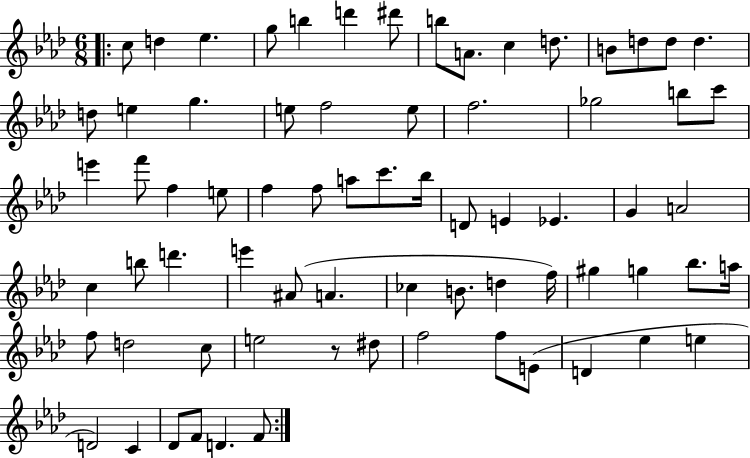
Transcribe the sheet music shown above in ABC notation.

X:1
T:
M:6/8
L:1/8
K:Ab
|: c =d2 e3 | g =b2 =d'2 ^d' | =b =A3/2 c2 =d3/2 | =B =d =d =d3 |
=d =e2 g3 | =e f4 =e | f6 | _g4 =b c' |
=e'2 f' f2 =e | f2 f =a c'3/2 b/2 | =D =E2 _E3 | G2 =A4 |
c2 =b =d'3 | =e'2 (^A =A3 | _c2 =B3/2 =d2 f/2) | ^g2 =g2 b3/2 =a/2 |
f =d4 c | =e4 z ^d | f4 f (=E | =D2 e2 =e2 |
=D4) C2 | D F =D3 F :|